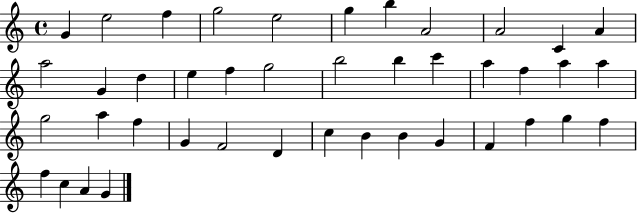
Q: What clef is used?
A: treble